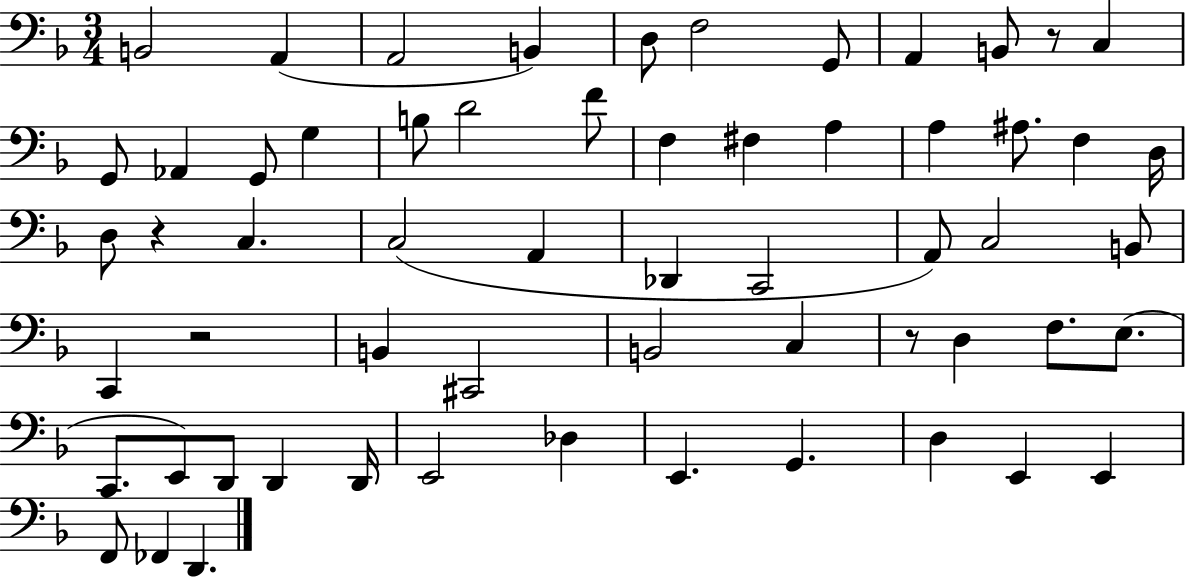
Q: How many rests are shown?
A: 4